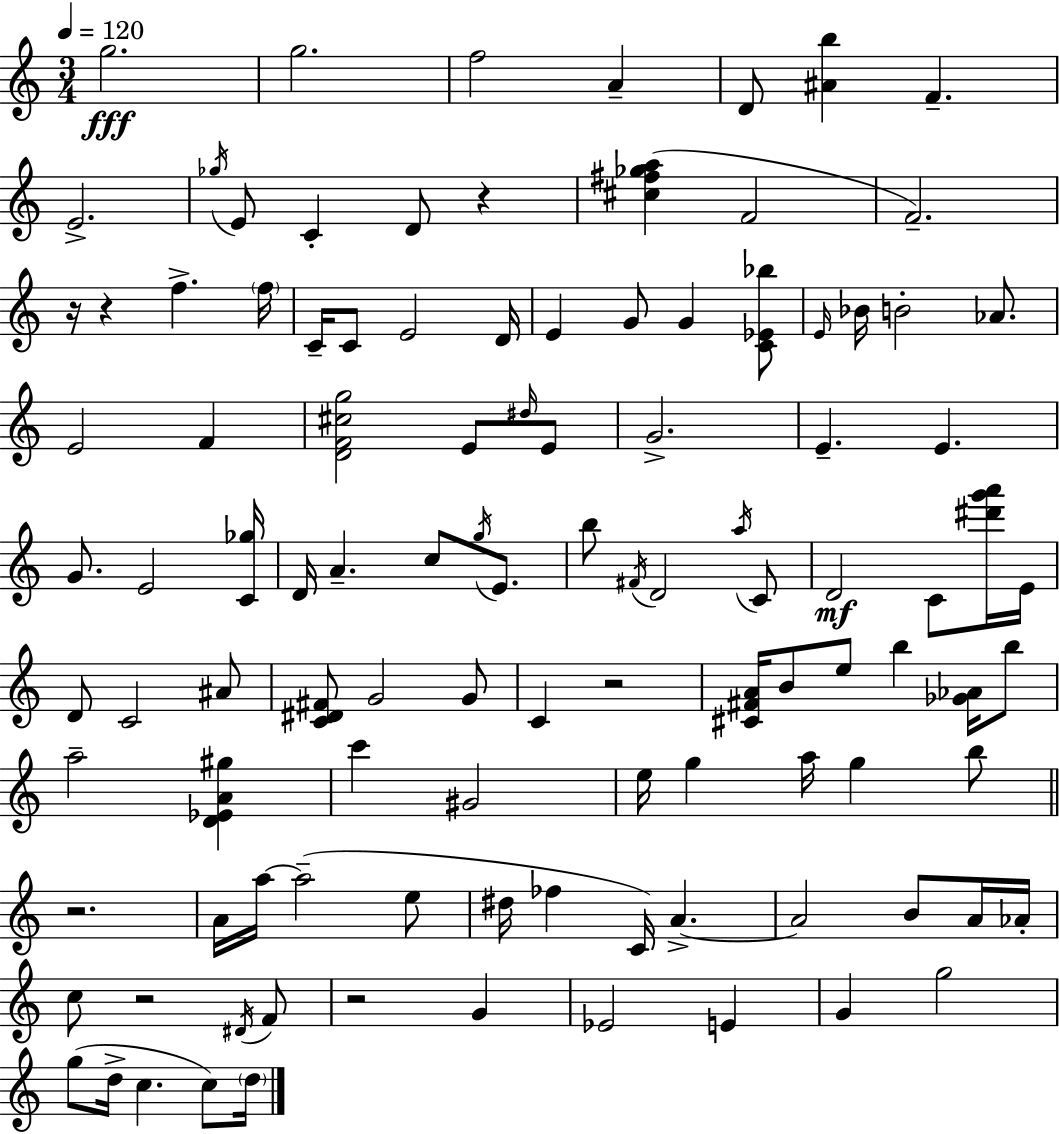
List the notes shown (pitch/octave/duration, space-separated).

G5/h. G5/h. F5/h A4/q D4/e [A#4,B5]/q F4/q. E4/h. {Gb5/s} E4/e C4/q D4/e R/q [C#5,F#5,Gb5,A5]/q F4/h F4/h. R/s R/q F5/q. F5/s C4/s C4/e E4/h D4/s E4/q G4/e G4/q [C4,Eb4,Bb5]/e {E4/s} Bb4/s B4/h Ab4/e. E4/h F4/q [D4,F4,C#5,G5]/h E4/e {D#5/s} E4/e G4/h. E4/q. E4/q. G4/e. E4/h [C4,Gb5]/s D4/s A4/q. C5/e {G5/s} E4/e. B5/e {F#4/s} D4/h {A5/s} C4/e D4/h C4/e [D#6,G6,A6]/s E4/s D4/e C4/h A#4/e [C4,D#4,F#4]/e G4/h G4/e C4/q R/h [C#4,F#4,A4]/s B4/e E5/e B5/q [Gb4,Ab4]/s B5/e A5/h [D4,Eb4,A4,G#5]/q C6/q G#4/h E5/s G5/q A5/s G5/q B5/e R/h. A4/s A5/s A5/h E5/e D#5/s Fb5/q C4/s A4/q. A4/h B4/e A4/s Ab4/s C5/e R/h {D#4/s} F4/e R/h G4/q Eb4/h E4/q G4/q G5/h G5/e D5/s C5/q. C5/e D5/s